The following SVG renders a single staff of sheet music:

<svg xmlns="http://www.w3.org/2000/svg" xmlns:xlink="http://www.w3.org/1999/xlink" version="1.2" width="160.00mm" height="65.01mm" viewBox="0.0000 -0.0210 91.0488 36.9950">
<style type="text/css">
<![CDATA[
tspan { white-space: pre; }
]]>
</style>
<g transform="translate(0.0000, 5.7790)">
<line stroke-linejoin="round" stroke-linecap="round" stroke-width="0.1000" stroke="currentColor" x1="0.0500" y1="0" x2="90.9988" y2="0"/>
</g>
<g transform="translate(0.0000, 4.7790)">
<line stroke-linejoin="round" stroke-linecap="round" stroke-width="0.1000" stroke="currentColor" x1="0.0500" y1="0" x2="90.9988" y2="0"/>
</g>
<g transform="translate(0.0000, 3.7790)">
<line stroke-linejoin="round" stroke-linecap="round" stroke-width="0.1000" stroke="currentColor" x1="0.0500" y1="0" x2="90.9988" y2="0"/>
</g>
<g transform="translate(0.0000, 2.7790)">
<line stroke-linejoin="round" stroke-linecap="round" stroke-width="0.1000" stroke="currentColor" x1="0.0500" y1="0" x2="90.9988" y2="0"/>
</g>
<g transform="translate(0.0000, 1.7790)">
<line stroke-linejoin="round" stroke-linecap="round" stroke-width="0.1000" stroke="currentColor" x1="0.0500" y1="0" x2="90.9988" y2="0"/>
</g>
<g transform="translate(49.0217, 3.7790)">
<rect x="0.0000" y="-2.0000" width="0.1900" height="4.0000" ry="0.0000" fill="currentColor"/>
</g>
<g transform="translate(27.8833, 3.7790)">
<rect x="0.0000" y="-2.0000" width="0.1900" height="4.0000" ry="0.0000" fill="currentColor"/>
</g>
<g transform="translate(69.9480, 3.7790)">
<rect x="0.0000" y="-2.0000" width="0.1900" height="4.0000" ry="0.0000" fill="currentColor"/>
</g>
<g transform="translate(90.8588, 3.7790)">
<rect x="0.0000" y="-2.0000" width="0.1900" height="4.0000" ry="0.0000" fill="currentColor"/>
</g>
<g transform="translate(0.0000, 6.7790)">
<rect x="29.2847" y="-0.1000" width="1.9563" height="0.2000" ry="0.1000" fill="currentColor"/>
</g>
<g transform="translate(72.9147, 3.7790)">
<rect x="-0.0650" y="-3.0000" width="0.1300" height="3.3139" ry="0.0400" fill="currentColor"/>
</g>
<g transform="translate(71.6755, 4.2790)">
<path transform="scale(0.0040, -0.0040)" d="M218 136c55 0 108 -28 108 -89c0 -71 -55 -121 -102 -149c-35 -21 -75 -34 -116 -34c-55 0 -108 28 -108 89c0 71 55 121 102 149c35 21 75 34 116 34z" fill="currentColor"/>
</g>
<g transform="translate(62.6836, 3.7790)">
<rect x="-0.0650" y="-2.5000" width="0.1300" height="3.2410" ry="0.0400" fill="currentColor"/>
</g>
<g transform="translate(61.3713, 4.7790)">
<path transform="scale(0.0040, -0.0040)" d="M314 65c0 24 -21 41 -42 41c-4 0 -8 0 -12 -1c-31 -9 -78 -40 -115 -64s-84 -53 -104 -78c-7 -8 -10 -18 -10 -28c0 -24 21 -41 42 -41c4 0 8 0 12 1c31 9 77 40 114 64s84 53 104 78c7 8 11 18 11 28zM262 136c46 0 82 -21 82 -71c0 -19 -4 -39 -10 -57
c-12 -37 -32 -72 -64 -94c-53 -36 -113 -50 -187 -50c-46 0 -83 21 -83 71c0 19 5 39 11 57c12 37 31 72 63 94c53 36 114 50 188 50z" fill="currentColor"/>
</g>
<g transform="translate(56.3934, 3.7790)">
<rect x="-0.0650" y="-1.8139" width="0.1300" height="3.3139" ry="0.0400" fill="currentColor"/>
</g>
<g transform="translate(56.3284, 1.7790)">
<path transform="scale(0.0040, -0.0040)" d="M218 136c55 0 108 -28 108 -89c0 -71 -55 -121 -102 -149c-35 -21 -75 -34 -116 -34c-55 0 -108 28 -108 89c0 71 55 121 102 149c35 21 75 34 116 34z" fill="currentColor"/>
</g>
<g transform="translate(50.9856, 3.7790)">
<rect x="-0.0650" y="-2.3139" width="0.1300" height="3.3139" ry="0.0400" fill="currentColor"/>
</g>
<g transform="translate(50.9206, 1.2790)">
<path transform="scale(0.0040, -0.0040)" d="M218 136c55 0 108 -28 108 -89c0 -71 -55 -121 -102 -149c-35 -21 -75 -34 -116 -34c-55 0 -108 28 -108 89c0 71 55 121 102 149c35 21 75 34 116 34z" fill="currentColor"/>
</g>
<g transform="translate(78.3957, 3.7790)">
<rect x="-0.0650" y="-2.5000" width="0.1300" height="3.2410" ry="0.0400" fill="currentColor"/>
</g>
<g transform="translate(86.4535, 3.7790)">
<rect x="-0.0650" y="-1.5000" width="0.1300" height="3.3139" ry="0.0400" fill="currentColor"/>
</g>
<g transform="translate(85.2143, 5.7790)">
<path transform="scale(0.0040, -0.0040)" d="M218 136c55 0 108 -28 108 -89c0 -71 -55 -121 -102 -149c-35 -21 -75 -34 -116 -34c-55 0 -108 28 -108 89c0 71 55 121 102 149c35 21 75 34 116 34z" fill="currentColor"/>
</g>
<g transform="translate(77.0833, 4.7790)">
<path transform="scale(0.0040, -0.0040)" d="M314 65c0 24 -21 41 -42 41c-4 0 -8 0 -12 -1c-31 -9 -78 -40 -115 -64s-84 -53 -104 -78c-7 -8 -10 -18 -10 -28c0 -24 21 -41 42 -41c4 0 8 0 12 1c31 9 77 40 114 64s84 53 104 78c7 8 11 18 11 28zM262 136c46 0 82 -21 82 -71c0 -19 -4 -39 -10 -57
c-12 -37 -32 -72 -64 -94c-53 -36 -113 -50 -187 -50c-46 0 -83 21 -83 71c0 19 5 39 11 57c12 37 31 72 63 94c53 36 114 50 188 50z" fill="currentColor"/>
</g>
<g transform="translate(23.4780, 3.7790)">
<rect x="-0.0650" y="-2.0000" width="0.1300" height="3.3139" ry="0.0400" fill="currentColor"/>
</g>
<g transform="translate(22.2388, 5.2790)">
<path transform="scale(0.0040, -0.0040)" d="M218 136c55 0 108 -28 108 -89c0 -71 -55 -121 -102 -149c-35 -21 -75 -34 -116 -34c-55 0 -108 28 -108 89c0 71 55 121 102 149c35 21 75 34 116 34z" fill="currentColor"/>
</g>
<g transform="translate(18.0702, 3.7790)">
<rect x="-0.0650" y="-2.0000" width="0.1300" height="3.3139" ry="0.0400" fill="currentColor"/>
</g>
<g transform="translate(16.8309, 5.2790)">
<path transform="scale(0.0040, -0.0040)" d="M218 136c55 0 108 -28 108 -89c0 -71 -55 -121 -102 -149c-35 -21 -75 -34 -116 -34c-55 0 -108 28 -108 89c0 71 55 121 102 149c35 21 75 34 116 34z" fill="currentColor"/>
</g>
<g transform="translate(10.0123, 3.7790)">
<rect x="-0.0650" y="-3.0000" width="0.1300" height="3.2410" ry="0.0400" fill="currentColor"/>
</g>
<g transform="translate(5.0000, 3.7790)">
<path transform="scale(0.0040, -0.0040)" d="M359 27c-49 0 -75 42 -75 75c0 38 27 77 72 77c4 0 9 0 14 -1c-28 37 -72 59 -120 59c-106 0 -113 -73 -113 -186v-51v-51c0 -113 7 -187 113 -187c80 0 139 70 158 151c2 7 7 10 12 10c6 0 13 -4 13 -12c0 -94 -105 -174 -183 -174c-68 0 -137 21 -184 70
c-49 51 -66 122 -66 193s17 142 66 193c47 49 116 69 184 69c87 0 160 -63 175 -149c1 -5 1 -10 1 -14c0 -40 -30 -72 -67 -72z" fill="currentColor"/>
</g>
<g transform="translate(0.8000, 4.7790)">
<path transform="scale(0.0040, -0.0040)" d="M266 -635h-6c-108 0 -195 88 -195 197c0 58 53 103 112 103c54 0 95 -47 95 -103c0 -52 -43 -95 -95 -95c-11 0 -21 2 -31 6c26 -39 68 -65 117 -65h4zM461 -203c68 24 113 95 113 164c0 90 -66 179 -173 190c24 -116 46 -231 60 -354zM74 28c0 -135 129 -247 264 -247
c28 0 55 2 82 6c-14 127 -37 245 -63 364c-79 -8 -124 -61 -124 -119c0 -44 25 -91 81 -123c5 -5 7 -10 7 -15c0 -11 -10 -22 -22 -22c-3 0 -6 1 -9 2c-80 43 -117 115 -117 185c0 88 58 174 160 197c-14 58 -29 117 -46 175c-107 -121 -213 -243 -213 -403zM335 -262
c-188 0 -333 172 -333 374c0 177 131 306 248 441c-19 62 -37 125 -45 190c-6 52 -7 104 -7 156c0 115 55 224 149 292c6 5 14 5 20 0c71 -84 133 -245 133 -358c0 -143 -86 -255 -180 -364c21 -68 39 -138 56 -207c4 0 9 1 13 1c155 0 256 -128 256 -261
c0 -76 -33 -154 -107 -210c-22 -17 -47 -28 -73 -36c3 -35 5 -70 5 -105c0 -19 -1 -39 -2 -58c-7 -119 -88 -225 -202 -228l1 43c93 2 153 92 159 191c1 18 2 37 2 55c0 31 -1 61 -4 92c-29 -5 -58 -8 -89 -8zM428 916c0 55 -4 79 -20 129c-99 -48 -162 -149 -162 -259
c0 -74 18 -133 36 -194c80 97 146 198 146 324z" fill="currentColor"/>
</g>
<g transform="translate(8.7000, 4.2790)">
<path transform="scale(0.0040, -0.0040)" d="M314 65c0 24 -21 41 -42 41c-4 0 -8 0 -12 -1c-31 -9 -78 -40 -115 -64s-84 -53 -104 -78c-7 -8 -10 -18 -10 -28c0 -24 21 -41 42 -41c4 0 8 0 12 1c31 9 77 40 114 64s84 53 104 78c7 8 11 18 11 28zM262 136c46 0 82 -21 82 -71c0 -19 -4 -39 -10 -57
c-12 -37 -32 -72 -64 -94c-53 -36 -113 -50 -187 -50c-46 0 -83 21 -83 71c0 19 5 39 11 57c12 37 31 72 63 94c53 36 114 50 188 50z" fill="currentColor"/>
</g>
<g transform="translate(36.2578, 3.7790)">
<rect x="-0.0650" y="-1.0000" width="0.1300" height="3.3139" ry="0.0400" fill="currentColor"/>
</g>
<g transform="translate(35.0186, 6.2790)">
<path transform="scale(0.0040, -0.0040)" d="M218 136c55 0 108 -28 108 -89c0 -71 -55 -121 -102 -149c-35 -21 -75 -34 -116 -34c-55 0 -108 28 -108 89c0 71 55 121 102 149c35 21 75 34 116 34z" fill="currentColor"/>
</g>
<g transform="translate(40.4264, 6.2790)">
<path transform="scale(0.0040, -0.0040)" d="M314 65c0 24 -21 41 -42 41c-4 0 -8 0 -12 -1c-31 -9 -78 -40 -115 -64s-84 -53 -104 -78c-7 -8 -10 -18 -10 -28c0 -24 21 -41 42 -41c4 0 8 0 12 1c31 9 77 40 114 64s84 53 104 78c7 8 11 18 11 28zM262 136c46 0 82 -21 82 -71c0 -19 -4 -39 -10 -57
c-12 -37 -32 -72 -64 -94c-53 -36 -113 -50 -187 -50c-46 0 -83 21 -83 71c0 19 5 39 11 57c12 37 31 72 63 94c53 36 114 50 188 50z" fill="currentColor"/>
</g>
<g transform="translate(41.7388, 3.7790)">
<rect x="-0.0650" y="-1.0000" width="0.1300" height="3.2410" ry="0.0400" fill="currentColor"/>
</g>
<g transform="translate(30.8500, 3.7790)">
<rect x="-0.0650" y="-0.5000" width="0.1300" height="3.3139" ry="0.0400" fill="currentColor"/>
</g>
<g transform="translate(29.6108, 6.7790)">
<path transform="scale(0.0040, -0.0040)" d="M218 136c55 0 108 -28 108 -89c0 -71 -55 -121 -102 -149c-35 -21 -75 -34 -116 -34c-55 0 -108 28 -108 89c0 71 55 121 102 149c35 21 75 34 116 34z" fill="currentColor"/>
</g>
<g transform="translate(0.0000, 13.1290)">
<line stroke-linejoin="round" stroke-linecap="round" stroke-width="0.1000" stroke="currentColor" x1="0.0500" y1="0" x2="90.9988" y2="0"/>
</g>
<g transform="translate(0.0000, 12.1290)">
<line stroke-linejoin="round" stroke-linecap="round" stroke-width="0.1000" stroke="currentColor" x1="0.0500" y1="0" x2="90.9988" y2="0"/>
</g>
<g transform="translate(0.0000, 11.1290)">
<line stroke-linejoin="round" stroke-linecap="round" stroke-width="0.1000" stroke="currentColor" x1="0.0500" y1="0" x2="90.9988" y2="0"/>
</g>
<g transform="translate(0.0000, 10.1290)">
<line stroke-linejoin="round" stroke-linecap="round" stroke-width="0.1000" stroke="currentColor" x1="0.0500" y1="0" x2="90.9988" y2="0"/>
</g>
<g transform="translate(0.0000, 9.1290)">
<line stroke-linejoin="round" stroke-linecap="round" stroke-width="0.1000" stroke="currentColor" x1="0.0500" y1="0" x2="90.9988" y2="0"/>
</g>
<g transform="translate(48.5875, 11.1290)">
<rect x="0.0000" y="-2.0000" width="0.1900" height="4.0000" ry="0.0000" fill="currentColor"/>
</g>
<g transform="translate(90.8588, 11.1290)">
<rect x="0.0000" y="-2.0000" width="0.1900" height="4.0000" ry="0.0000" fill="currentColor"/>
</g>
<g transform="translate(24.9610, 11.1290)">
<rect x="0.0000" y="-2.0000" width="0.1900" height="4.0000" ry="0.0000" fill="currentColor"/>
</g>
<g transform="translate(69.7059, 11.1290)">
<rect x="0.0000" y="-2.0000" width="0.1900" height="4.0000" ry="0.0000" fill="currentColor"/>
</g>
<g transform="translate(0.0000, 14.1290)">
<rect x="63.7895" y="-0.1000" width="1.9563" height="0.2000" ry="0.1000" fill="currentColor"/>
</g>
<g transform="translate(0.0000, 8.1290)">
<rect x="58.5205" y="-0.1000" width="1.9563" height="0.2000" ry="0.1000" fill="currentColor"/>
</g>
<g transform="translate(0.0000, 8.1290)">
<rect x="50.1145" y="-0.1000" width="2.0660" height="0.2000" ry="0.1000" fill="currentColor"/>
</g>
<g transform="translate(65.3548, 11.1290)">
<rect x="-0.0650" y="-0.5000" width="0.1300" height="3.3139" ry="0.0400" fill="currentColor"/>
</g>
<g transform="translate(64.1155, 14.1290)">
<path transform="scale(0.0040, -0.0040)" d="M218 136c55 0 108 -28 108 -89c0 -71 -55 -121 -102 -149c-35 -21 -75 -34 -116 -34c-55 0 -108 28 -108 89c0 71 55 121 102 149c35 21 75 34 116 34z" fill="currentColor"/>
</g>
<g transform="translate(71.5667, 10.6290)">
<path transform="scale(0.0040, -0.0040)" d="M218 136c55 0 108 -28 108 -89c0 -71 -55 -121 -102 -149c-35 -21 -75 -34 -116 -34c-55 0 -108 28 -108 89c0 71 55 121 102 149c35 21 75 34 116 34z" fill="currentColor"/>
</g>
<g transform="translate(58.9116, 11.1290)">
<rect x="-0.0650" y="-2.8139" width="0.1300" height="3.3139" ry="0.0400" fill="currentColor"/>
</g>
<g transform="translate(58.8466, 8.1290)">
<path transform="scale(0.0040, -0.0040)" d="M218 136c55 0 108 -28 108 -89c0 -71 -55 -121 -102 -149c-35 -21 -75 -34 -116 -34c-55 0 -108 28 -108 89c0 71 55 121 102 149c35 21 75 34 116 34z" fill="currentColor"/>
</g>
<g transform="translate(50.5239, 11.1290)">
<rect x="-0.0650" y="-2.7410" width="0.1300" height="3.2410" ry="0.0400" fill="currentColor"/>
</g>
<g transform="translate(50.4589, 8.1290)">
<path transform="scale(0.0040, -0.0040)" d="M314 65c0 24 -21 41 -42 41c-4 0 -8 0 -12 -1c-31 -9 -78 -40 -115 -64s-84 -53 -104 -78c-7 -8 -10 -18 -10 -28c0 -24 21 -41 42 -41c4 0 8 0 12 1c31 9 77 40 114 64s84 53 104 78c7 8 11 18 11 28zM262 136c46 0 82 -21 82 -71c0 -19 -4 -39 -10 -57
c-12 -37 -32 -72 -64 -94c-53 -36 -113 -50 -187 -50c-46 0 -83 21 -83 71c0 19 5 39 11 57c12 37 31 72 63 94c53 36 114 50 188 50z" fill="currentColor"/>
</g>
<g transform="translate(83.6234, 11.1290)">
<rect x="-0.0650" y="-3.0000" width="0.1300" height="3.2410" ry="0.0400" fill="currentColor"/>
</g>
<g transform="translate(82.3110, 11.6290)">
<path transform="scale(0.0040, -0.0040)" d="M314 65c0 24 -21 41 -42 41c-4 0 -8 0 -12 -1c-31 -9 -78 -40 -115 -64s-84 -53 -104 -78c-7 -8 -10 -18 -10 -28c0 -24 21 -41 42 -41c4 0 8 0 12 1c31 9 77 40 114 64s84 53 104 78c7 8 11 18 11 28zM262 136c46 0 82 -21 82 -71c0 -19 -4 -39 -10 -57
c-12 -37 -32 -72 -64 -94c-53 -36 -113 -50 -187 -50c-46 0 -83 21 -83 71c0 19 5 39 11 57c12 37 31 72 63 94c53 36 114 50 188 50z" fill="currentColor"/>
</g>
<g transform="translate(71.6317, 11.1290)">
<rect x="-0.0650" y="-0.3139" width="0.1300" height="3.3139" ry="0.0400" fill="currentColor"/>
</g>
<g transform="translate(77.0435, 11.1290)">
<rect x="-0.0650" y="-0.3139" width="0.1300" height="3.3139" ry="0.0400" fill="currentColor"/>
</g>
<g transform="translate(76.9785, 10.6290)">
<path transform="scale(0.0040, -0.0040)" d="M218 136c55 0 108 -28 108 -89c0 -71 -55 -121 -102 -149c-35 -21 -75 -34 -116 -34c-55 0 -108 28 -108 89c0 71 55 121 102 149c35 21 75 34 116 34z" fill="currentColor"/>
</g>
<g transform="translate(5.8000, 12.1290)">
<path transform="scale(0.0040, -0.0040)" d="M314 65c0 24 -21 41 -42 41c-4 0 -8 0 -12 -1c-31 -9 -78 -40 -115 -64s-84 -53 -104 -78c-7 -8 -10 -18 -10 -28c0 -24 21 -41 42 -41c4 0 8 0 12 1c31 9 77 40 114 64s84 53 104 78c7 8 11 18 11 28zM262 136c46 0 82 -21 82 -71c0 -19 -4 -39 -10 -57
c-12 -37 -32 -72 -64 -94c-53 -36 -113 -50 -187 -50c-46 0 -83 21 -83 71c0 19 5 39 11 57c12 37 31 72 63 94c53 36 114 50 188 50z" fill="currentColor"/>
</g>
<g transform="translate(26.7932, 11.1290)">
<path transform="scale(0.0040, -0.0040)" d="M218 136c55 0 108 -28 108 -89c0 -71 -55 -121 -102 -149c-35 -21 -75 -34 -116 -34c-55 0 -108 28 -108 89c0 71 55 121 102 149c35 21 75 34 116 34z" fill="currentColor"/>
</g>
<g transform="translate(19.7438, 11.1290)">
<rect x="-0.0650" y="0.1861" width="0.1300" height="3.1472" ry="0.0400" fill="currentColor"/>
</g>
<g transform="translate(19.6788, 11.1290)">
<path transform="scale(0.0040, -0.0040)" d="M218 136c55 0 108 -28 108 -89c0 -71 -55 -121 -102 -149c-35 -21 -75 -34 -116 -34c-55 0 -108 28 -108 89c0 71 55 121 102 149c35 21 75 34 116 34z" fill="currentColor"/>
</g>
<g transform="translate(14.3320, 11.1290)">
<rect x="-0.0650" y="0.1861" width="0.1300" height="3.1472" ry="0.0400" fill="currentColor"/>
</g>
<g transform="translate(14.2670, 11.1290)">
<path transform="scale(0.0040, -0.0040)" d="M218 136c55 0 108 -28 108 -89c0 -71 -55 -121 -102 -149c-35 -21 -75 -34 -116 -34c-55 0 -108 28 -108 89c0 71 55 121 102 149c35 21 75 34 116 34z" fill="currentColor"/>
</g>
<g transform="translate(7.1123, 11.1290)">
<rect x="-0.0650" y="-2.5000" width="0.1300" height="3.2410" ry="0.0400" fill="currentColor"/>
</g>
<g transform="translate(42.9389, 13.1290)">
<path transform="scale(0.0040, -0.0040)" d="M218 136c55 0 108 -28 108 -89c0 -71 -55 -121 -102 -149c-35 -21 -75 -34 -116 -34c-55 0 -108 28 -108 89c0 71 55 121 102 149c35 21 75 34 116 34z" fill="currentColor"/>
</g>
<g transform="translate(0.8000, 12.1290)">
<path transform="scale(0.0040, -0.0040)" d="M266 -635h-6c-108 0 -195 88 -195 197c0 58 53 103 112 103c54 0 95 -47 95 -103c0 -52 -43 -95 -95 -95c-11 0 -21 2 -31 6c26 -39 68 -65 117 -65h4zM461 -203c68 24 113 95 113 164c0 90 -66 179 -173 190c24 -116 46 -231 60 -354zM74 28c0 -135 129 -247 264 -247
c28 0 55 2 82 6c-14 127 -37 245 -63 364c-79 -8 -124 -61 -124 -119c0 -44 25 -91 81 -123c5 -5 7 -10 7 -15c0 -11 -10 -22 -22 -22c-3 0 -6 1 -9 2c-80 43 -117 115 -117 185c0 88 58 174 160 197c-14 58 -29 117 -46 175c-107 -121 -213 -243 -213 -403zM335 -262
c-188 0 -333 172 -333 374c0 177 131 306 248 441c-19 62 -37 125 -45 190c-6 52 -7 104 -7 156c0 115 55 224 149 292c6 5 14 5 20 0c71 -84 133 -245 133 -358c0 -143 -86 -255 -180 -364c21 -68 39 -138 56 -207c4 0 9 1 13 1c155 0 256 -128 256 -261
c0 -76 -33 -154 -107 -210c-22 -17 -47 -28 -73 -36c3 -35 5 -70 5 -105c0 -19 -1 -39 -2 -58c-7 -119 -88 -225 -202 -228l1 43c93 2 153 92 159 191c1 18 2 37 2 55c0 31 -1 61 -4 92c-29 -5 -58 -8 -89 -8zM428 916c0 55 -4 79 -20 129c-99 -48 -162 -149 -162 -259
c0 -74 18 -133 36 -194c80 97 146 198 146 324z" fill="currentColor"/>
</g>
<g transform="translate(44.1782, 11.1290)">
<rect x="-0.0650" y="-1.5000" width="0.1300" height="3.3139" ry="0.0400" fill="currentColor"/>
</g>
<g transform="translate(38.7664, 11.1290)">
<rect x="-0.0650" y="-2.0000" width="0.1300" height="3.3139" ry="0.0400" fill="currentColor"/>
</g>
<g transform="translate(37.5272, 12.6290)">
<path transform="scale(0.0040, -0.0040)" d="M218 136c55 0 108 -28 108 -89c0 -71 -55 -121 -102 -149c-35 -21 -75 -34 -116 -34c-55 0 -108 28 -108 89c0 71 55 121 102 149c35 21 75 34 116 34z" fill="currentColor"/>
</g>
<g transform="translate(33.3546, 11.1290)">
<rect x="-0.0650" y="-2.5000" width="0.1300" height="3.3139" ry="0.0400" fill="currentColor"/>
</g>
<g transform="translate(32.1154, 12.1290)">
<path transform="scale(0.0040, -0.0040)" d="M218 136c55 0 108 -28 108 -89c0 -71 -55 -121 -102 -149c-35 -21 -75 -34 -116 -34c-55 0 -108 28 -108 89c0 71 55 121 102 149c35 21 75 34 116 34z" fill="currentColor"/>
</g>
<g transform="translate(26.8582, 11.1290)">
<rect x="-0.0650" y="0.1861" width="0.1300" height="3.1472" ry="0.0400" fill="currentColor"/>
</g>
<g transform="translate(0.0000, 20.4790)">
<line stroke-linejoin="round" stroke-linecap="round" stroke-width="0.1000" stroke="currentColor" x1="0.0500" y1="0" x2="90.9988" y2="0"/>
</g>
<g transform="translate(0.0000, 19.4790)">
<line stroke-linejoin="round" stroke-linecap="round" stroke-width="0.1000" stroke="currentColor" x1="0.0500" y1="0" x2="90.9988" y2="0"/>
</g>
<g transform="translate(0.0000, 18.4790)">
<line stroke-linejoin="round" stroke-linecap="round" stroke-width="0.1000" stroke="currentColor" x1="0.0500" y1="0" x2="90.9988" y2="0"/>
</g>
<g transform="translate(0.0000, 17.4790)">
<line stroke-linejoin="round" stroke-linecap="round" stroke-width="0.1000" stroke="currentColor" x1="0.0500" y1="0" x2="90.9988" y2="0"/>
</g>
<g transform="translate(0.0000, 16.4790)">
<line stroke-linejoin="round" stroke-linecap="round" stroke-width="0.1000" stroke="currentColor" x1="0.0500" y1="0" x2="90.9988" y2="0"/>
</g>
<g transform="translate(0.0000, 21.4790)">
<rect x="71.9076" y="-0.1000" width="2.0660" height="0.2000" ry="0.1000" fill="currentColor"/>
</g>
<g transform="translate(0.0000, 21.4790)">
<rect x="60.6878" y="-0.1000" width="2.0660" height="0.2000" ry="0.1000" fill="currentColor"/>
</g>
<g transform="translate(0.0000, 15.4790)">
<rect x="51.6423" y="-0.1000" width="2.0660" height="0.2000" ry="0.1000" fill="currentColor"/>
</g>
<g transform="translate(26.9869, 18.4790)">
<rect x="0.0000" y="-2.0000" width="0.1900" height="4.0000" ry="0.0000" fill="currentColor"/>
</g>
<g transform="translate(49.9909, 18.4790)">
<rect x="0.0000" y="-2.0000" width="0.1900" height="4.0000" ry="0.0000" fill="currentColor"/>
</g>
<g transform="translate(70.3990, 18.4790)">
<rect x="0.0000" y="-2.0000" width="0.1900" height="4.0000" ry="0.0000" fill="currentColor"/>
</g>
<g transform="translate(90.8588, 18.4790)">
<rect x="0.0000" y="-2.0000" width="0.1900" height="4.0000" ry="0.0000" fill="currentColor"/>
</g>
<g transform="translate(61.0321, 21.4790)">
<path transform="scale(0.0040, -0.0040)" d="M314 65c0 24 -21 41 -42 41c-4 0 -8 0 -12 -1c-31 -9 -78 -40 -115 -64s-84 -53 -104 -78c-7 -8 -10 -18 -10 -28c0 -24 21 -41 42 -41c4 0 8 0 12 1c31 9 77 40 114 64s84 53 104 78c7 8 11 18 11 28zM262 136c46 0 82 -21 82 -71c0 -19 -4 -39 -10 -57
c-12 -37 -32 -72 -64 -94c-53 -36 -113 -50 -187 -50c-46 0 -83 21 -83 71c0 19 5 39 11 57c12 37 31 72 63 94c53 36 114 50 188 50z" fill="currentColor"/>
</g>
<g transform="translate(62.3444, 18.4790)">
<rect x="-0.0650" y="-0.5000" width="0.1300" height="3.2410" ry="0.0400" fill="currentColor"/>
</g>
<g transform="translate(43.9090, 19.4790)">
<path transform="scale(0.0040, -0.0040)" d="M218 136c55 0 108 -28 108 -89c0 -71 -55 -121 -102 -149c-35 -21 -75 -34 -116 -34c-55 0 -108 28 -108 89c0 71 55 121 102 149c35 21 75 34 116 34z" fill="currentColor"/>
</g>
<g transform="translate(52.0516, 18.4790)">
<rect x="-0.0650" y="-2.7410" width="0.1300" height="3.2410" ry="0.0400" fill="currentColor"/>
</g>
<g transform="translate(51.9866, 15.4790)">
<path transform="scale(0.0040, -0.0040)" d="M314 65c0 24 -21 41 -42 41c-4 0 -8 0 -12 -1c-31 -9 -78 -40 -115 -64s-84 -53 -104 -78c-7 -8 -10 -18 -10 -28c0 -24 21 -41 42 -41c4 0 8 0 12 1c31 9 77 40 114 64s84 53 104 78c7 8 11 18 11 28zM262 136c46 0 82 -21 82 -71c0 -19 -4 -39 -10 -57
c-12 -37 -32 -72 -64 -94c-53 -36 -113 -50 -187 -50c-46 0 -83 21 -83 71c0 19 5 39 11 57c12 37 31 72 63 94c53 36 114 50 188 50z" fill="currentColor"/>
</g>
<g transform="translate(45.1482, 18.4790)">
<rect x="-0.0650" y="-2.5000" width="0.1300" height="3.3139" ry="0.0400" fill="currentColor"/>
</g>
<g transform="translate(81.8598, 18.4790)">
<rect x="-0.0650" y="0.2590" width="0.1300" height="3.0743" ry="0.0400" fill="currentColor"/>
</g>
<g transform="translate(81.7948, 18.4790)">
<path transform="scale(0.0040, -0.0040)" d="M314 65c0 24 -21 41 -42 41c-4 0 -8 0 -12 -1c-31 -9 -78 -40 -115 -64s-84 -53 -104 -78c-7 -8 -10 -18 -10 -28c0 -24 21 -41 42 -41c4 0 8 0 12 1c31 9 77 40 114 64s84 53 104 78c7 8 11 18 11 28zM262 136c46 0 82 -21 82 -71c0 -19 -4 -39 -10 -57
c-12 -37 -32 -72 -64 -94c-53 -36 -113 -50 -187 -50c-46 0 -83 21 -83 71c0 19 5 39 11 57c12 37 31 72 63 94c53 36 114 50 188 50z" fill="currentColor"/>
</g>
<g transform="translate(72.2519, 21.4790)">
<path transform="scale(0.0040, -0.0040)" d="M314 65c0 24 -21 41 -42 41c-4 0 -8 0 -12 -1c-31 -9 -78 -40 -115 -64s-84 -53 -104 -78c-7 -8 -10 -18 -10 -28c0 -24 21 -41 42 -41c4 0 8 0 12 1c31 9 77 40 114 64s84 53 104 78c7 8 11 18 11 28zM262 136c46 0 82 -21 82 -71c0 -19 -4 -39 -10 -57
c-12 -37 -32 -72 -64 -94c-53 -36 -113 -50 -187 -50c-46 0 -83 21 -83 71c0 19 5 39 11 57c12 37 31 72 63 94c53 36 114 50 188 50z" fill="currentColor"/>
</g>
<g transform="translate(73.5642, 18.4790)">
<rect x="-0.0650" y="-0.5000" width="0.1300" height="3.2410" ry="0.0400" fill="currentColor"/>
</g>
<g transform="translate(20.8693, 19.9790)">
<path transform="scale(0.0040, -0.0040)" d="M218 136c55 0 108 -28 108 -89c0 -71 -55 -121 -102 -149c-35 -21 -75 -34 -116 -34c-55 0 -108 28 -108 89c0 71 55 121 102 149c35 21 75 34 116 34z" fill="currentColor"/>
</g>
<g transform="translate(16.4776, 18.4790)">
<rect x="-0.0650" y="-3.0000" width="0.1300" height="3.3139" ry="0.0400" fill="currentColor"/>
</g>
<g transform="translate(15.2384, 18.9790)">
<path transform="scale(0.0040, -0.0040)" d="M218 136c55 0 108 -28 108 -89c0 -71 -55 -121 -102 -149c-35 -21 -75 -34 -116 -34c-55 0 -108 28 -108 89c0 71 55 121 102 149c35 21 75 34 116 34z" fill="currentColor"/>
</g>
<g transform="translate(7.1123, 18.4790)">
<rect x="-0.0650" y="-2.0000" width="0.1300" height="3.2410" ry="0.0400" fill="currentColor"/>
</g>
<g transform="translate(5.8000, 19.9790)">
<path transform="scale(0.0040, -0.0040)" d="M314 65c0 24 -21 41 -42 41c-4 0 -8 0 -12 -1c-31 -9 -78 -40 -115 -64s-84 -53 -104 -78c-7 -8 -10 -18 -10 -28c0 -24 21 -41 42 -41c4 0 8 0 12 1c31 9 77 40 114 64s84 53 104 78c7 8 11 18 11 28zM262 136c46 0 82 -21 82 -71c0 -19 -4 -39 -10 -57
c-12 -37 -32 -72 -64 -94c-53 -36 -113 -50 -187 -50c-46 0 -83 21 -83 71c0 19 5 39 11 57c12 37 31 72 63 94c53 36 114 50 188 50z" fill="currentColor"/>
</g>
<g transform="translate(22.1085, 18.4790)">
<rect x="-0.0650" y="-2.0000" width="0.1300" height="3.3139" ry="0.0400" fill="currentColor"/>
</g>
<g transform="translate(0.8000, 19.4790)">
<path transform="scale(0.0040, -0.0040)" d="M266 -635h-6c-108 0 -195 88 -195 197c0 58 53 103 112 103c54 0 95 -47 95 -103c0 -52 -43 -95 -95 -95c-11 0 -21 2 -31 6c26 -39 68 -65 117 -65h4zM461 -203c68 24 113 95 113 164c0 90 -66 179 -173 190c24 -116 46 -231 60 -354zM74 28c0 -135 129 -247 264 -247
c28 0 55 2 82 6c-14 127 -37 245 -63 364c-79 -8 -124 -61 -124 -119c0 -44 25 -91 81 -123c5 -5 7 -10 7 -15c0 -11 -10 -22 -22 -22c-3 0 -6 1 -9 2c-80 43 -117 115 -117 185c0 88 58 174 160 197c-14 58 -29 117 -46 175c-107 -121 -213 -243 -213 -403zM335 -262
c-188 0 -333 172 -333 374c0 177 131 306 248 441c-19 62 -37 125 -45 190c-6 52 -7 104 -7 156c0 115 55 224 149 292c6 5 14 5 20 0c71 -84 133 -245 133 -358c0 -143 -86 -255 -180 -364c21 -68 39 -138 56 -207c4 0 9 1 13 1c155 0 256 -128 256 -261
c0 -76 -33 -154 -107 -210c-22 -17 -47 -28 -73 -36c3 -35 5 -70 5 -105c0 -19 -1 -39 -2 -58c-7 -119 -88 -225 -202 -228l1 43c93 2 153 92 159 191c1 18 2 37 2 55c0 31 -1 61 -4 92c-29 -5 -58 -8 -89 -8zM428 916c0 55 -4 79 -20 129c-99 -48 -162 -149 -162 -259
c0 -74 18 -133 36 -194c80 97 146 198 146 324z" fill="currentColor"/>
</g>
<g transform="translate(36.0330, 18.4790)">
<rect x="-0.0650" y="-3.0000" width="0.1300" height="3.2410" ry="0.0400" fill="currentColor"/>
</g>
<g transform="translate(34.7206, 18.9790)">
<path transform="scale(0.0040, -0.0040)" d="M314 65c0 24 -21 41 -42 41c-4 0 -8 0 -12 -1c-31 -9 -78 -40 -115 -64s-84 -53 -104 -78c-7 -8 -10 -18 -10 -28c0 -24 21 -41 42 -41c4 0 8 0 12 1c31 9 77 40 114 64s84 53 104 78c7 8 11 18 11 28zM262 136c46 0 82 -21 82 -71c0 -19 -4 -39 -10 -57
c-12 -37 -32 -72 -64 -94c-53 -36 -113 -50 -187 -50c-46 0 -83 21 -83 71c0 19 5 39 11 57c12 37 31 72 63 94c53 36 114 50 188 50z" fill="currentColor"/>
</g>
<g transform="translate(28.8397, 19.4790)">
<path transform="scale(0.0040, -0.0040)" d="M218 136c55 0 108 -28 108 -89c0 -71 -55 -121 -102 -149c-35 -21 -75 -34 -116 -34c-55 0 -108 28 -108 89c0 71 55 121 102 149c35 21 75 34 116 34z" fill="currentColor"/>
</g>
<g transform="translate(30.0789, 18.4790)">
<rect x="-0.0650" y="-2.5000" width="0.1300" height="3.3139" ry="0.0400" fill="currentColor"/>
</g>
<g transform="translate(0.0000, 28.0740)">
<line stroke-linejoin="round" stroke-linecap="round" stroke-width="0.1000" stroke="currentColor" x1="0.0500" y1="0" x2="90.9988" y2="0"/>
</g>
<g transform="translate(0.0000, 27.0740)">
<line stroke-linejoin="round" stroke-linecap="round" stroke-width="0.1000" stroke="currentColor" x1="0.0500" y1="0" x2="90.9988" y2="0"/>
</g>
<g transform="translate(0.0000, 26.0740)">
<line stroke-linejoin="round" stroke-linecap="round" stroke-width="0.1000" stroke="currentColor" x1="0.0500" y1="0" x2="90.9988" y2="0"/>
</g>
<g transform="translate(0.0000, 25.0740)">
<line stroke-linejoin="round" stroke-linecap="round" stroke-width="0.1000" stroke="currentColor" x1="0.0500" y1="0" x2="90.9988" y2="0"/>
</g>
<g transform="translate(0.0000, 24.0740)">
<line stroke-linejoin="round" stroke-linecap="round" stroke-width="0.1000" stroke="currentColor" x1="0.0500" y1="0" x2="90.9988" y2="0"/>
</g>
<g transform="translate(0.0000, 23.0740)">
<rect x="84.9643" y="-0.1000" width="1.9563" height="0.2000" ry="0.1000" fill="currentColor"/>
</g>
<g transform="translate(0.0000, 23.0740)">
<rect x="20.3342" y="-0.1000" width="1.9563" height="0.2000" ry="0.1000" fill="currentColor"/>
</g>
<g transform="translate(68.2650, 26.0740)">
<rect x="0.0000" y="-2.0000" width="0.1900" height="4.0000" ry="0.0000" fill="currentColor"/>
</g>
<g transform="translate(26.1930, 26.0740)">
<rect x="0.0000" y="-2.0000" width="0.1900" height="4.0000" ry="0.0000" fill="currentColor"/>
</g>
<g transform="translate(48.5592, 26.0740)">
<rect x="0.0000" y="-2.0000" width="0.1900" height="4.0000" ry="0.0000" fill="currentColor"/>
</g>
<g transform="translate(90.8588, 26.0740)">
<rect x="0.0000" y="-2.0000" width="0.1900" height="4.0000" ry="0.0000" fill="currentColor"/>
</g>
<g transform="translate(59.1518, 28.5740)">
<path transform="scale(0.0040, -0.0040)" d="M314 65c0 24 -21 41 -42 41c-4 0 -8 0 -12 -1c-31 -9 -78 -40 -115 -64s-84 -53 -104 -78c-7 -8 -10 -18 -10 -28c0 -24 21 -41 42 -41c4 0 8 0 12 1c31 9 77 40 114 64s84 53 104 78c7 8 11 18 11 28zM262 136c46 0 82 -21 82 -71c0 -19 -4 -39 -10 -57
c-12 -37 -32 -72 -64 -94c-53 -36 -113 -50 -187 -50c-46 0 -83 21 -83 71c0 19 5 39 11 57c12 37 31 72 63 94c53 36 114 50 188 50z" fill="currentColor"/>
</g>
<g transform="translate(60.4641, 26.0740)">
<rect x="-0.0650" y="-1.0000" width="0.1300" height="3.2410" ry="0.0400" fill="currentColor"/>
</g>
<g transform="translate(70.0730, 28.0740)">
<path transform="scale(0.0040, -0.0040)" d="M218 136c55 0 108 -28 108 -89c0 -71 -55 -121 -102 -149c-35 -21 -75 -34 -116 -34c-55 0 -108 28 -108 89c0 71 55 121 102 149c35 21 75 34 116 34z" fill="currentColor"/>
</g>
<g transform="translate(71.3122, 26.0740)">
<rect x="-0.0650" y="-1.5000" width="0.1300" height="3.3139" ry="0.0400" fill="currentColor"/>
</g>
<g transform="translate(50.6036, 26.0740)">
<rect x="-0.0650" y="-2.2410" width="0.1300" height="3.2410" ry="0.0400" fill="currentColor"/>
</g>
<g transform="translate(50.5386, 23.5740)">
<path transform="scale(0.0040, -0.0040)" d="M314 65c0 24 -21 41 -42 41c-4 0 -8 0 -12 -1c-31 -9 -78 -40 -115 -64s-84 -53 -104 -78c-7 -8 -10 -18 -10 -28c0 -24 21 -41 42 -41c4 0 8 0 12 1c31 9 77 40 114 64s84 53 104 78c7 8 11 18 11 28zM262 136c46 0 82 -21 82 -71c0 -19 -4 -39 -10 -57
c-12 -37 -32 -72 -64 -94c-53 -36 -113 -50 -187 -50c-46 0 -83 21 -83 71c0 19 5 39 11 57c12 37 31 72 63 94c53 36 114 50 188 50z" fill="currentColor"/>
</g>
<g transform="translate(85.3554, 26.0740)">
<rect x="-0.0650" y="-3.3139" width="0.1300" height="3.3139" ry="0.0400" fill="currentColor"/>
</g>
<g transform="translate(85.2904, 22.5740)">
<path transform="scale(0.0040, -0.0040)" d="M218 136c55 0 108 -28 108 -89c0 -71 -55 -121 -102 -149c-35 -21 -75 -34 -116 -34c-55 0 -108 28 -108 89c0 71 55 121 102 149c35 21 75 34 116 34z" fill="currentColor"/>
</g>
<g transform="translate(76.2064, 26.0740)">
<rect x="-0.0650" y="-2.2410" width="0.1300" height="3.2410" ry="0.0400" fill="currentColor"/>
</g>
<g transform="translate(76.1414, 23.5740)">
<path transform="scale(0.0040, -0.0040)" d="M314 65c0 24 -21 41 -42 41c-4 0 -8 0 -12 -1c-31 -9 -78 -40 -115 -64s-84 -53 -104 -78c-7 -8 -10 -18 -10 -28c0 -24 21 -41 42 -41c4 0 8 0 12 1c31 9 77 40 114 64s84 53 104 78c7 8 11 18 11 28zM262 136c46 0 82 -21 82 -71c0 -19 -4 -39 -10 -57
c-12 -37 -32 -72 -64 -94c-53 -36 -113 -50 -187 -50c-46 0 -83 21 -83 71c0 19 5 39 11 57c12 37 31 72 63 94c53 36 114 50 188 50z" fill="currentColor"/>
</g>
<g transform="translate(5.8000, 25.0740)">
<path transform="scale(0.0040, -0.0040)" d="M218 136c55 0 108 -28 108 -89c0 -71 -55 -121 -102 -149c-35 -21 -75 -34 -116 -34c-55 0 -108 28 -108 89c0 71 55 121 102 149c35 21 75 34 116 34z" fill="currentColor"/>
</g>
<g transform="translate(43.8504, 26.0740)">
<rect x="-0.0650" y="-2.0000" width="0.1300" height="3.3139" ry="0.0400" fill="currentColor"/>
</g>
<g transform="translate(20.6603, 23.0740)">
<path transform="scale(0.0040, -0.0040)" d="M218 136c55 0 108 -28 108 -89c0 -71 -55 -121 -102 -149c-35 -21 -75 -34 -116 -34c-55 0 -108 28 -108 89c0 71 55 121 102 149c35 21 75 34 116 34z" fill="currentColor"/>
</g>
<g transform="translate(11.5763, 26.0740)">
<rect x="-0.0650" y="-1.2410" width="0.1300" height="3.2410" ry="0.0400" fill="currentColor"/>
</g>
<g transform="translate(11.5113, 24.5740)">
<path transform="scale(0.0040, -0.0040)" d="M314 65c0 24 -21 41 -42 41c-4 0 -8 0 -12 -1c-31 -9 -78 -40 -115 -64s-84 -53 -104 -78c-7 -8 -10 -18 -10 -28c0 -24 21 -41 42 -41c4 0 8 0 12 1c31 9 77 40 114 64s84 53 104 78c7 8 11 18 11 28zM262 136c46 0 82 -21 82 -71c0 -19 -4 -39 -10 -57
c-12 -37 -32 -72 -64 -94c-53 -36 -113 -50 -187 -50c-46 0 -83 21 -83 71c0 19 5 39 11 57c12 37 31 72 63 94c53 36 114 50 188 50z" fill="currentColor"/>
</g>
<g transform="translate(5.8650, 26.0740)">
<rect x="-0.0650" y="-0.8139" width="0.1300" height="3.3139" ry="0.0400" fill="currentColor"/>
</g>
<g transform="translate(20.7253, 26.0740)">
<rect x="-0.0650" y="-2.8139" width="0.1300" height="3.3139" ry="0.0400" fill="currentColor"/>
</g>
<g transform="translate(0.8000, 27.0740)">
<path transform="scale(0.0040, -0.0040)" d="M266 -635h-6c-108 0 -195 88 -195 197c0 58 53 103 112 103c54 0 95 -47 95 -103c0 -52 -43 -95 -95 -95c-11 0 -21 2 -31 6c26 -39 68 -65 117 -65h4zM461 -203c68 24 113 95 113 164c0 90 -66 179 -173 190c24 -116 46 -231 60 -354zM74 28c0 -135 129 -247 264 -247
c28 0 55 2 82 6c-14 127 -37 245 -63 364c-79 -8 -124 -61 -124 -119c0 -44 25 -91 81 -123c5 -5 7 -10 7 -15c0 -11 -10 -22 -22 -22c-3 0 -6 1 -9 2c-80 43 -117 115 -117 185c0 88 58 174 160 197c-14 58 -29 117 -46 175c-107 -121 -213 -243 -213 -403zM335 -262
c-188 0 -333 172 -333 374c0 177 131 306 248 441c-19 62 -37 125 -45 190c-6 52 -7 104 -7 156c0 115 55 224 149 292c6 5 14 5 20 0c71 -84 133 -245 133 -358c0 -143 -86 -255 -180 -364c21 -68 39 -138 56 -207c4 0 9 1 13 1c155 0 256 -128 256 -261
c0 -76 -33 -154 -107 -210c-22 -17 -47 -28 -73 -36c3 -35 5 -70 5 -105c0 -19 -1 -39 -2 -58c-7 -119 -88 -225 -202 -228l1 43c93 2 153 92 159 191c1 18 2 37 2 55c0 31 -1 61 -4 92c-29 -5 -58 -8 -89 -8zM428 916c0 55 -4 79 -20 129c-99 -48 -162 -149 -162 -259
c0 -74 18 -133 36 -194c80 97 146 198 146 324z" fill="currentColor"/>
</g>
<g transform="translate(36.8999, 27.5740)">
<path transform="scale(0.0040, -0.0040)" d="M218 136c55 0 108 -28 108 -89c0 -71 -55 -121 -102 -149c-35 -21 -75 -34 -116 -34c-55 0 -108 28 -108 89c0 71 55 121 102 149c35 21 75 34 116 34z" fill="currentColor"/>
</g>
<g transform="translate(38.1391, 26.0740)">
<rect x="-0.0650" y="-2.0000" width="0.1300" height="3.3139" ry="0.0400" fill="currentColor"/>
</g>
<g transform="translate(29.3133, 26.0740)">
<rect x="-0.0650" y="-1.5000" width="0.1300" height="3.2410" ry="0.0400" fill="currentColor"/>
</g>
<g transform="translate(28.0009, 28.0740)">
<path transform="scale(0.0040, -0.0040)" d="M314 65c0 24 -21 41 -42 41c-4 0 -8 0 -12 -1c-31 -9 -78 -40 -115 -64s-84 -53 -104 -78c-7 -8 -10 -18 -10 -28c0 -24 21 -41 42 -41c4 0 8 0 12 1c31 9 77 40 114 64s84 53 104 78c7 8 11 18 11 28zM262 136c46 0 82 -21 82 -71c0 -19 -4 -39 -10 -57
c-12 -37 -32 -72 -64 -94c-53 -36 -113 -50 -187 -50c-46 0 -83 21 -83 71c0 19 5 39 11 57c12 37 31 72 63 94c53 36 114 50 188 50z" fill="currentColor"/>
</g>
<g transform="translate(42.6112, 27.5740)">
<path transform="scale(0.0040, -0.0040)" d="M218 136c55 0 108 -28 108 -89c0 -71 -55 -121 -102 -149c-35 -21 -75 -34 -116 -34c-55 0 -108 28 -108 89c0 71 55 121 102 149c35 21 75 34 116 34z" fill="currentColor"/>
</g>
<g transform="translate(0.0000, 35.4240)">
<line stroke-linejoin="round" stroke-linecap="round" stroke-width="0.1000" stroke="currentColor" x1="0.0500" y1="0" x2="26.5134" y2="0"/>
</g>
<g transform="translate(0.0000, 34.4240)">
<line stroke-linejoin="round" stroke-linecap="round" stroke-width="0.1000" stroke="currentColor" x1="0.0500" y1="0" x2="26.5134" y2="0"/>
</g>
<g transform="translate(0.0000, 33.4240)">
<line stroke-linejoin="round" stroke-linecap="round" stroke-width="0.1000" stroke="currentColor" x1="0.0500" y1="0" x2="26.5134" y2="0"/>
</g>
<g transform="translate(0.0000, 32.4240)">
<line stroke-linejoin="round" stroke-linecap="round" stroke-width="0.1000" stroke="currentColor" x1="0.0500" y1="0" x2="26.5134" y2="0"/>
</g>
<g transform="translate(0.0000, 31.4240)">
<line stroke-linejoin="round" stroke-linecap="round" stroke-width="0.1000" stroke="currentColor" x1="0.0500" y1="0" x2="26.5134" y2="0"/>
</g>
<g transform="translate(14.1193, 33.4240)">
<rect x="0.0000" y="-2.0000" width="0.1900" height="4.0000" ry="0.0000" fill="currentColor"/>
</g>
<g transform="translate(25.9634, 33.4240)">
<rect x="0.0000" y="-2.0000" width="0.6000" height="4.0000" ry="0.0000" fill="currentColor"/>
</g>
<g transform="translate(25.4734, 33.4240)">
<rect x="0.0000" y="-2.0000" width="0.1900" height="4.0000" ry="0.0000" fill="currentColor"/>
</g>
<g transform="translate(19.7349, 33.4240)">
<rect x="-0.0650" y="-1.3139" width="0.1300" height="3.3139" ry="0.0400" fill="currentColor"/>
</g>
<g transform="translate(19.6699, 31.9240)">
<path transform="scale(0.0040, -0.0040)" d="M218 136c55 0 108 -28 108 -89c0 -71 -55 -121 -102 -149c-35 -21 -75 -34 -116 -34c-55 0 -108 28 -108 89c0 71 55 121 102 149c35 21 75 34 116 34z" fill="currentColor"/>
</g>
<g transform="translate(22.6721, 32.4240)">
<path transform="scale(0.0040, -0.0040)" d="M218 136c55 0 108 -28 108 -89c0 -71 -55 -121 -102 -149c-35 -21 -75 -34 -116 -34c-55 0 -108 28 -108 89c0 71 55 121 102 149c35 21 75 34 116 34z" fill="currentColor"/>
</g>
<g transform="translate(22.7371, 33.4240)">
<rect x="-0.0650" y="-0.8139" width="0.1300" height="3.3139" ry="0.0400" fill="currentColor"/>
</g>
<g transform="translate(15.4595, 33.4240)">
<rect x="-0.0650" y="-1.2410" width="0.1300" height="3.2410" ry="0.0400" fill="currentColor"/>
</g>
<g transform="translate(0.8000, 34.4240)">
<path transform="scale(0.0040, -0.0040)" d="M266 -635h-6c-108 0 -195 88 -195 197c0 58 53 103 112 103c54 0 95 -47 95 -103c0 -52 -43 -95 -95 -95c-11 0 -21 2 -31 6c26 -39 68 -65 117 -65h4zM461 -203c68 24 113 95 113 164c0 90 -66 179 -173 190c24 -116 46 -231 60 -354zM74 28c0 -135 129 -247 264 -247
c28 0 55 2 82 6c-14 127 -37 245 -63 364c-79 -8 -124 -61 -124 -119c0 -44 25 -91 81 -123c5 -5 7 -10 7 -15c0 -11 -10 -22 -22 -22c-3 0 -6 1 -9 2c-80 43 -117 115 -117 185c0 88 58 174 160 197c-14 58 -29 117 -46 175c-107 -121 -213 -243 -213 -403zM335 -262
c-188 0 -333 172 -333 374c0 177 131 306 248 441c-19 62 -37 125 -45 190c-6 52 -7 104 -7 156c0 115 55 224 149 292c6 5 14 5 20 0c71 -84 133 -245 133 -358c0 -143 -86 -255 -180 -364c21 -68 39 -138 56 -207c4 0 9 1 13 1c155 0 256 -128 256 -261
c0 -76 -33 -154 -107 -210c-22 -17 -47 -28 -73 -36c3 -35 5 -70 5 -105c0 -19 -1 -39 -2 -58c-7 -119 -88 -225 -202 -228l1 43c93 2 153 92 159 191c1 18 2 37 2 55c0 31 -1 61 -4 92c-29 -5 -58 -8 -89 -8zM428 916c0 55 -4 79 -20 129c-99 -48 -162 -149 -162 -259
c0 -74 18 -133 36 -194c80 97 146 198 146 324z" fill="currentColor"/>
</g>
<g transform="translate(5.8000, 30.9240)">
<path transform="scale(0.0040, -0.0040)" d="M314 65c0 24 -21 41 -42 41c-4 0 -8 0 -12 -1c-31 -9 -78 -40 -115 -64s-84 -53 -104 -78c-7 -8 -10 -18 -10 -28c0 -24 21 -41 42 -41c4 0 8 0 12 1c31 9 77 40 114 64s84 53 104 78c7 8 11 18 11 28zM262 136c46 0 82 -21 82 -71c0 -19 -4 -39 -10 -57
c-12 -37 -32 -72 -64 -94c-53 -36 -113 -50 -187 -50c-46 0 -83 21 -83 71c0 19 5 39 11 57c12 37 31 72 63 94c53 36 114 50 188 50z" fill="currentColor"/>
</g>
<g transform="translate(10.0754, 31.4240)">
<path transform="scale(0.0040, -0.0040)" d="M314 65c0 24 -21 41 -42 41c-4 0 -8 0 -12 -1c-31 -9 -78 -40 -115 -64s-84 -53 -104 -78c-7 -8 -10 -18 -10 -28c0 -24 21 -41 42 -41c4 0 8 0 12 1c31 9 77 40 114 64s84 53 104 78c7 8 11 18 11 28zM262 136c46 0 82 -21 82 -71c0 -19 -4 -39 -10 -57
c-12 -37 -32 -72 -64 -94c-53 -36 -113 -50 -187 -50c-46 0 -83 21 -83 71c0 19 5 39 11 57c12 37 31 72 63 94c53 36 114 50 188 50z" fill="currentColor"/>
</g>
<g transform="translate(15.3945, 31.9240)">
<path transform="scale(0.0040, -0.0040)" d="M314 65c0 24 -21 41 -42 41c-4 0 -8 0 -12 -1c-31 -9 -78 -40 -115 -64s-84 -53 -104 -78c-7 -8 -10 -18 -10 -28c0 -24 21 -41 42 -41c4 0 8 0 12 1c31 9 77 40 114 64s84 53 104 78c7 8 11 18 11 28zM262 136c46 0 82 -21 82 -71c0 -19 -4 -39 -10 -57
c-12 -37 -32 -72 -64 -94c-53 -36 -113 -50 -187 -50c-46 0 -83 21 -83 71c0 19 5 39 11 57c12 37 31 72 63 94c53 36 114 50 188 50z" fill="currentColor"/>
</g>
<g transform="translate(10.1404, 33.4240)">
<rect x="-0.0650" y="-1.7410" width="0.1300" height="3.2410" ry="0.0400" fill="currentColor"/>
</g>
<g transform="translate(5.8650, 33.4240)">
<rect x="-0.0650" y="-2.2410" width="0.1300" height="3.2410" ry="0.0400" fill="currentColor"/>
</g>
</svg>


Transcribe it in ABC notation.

X:1
T:
M:C
L:1/8
K:C
A4 F2 F2 | C2 D2 D4 | g2 f2 G4 | A2 G4 E2 |
G4 B2 B2 | B2 G2 F2 E2 | a4 a2 C2 | c2 c2 A4 |
F4 A2 F2 | G2 A4 G2 | a4 C4 | C4 B4 |
d2 e4 a2 | E4 F2 F2 | g4 D4 | E2 g4 b2 |
g4 f4 | e4 e2 d2 |]